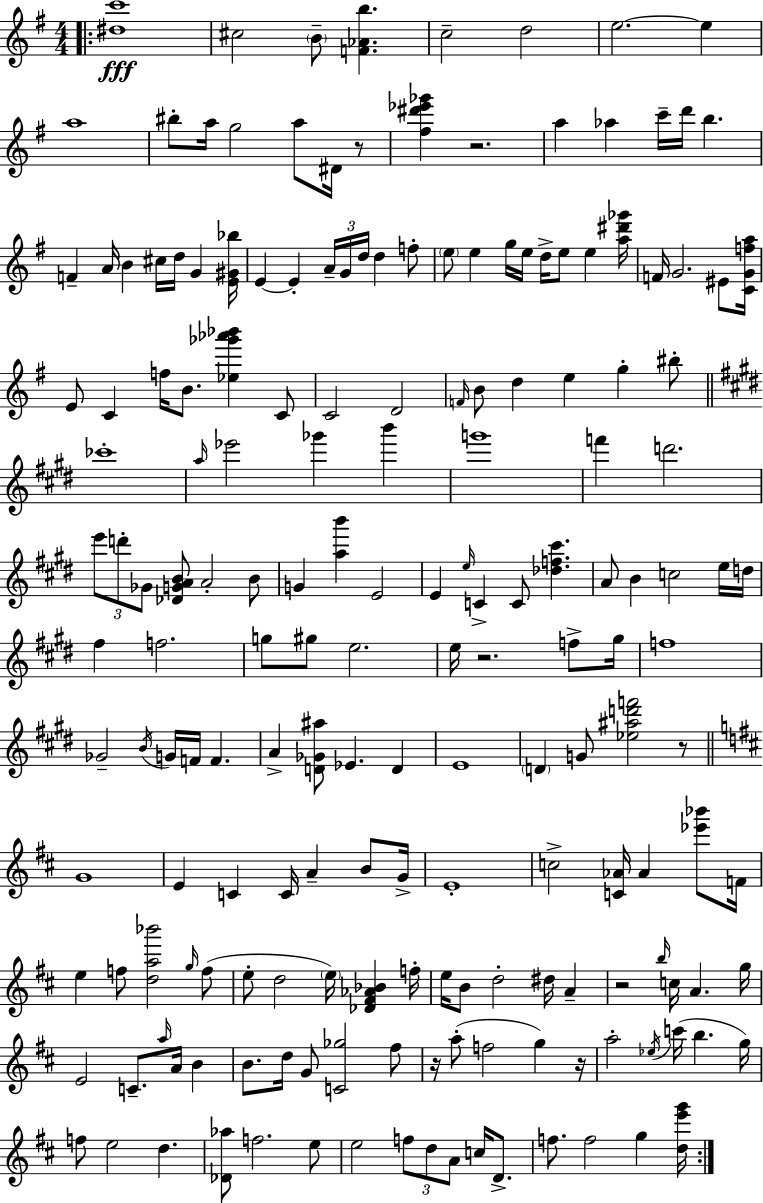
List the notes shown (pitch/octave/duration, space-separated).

[D#5,C6]/w C#5/h B4/e [F4,Ab4,B5]/q. C5/h D5/h E5/h. E5/q A5/w B#5/e A5/s G5/h A5/e D#4/s R/e [F#5,D#6,Eb6,Gb6]/q R/h. A5/q Ab5/q C6/s D6/s B5/q. F4/q A4/s B4/q C#5/s D5/s G4/q [E4,G#4,Bb5]/s E4/q E4/q 3(A4/s G4/s D5/s) D5/q F5/e E5/e E5/q G5/s E5/s D5/s E5/e E5/q [A5,D#6,Gb6]/s F4/s G4/h. E#4/e [C4,G4,F5,A5]/s E4/e C4/q F5/s B4/e. [Eb5,Gb6,Ab6,Bb6]/q C4/e C4/h D4/h {F4/s} B4/e D5/q E5/q G5/q B#5/e Cb6/w {A5/s} Eb6/h Gb6/q B6/q G6/w F6/q D6/h. 3(E6/e D6/e Gb4/e) [Db4,G4,A4,B4]/e A4/h B4/e G4/q [A5,B6]/q E4/h E4/q {E5/s} C4/q C4/e [Db5,F5,C#6]/q. A4/e B4/q C5/h E5/s D5/s F#5/q F5/h. G5/e G#5/e E5/h. E5/s R/h. F5/e G#5/s F5/w Gb4/h {B4/s} G4/s F4/s F4/q. A4/q [D4,Gb4,A#5]/e Eb4/q. D4/q E4/w D4/q G4/e [Eb5,A#5,D6,F6]/h R/e G4/w E4/q C4/q C4/s A4/q B4/e G4/s E4/w C5/h [C4,Ab4]/s Ab4/q [Eb6,Bb6]/e F4/s E5/q F5/e [D5,A5,Bb6]/h {G5/s} F5/e E5/e D5/h E5/s [Db4,F#4,Ab4,Bb4]/q F5/s E5/s B4/e D5/h D#5/s A4/q R/h {B5/s} C5/s A4/q. G5/s E4/h C4/e. {A5/s} A4/s B4/q B4/e. D5/s G4/e [C4,Gb5]/h F#5/e R/s A5/e F5/h G5/q R/s A5/h {Eb5/s} C6/s B5/q. G5/s F5/e E5/h D5/q. [Db4,Ab5]/e F5/h. E5/e E5/h 3(F5/e D5/e A4/e) C5/s D4/e. F5/e. F5/h G5/q [D5,E6,G6]/s